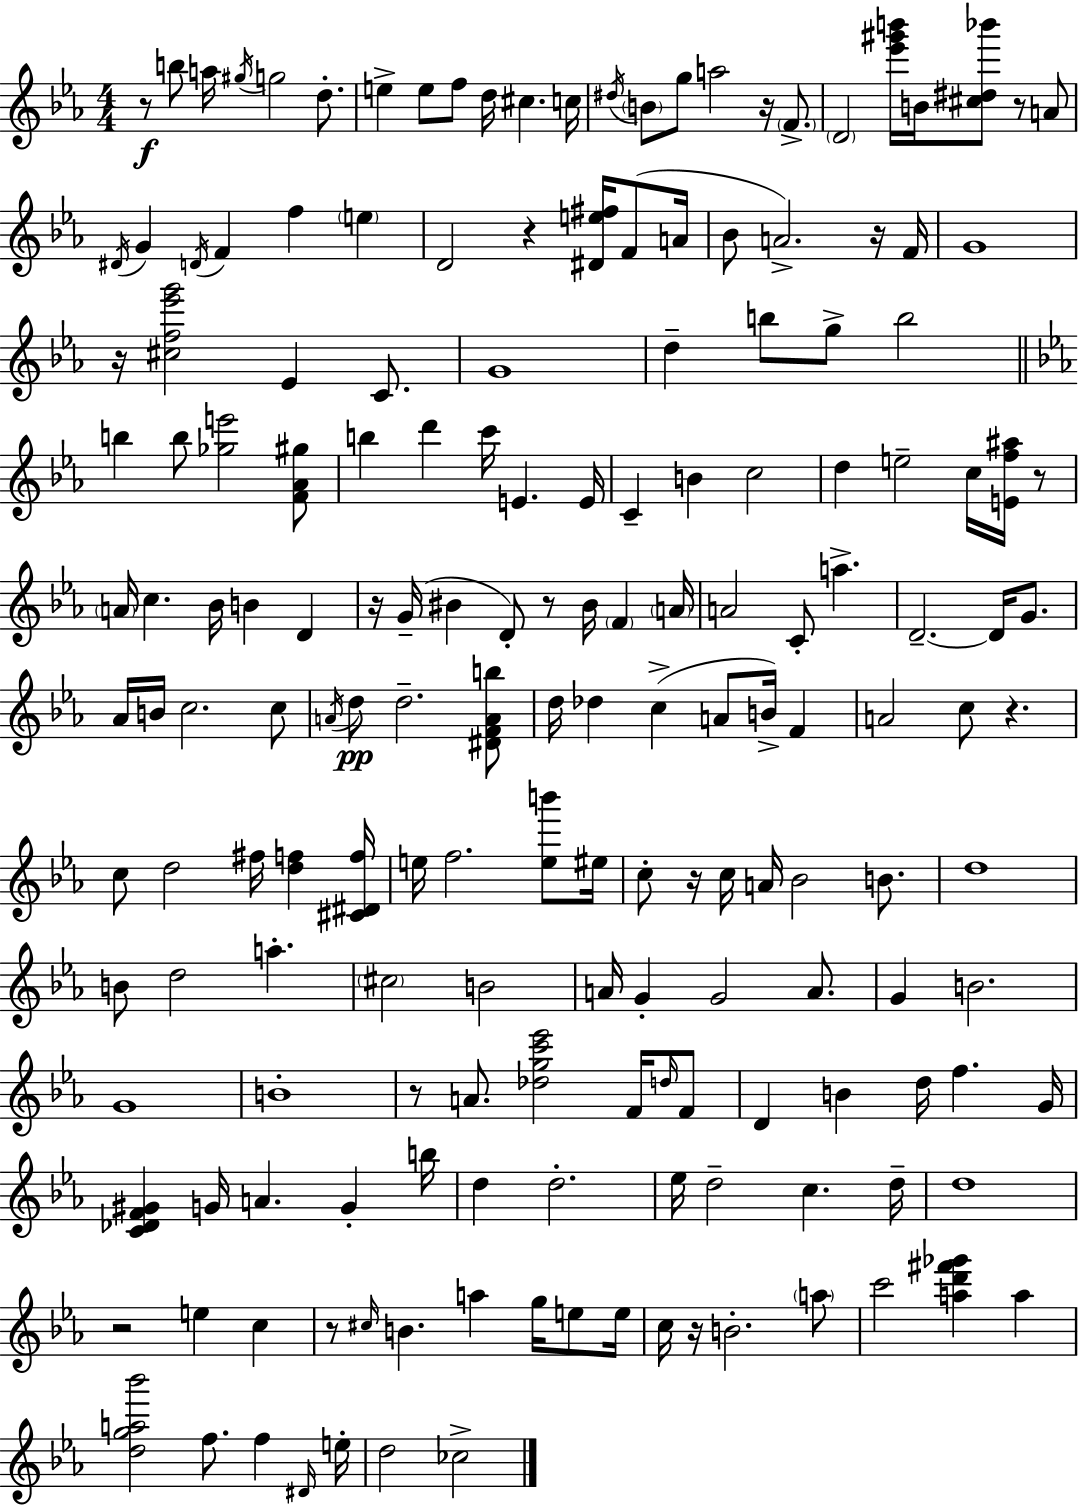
R/e B5/e A5/s {G#5/s} G5/h D5/e. E5/q E5/e F5/e D5/s C#5/q. C5/s {D#5/s} B4/e G5/e A5/h R/s F4/e. D4/h [Eb6,G#6,B6]/s B4/s [C#5,D#5,Bb6]/e R/e A4/e {D#4/s} G4/q {D4/s} F4/q F5/q E5/q D4/h R/q [D#4,E5,F#5]/s F4/e A4/s Bb4/e A4/h. R/s F4/s G4/w R/s [C#5,F5,Eb6,G6]/h Eb4/q C4/e. G4/w D5/q B5/e G5/e B5/h B5/q B5/e [Gb5,E6]/h [F4,Ab4,G#5]/e B5/q D6/q C6/s E4/q. E4/s C4/q B4/q C5/h D5/q E5/h C5/s [E4,F5,A#5]/s R/e A4/s C5/q. Bb4/s B4/q D4/q R/s G4/s B#4/q D4/e R/e B#4/s F4/q A4/s A4/h C4/e A5/q. D4/h. D4/s G4/e. Ab4/s B4/s C5/h. C5/e {A4/s} D5/e D5/h. [D#4,F4,A4,B5]/e D5/s Db5/q C5/q A4/e B4/s F4/q A4/h C5/e R/q. C5/e D5/h F#5/s [D5,F5]/q [C#4,D#4,F5]/s E5/s F5/h. [E5,B6]/e E#5/s C5/e R/s C5/s A4/s Bb4/h B4/e. D5/w B4/e D5/h A5/q. C#5/h B4/h A4/s G4/q G4/h A4/e. G4/q B4/h. G4/w B4/w R/e A4/e. [Db5,G5,C6,Eb6]/h F4/s {D5/s} F4/e D4/q B4/q D5/s F5/q. G4/s [C4,Db4,F4,G#4]/q G4/s A4/q. G4/q B5/s D5/q D5/h. Eb5/s D5/h C5/q. D5/s D5/w R/h E5/q C5/q R/e {C#5/s} B4/q. A5/q G5/s E5/e E5/s C5/s R/s B4/h. A5/e C6/h [A5,D6,F#6,Gb6]/q A5/q [D5,G5,A5,Bb6]/h F5/e. F5/q {D#4/s} E5/s D5/h Cb5/h